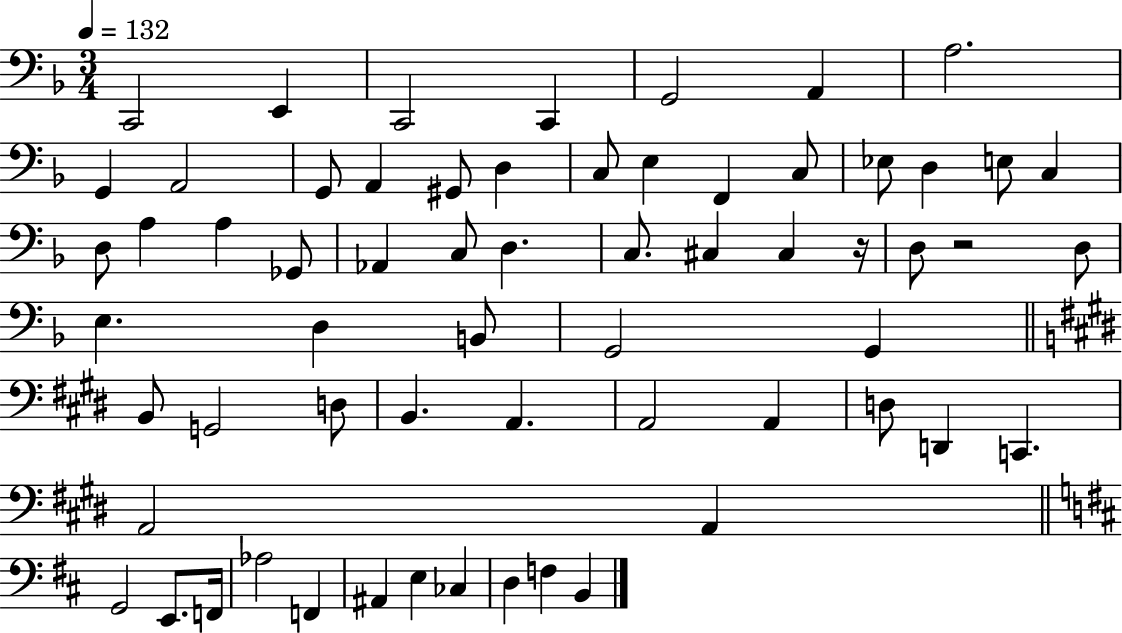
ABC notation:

X:1
T:
M:3/4
L:1/8
Q:1/4=132
K:F clef=bass
C,,4 E,,2 | C,,4 C,,2 | G,,4 A,,2 | A,6 |
G,,2 A,,4 | G,, A,,2 ^G,, D,2 | C, E,2 F,,2 C, | _E, D,2 =E, C,2 |
D, A,2 A,2 _G,, | _A,,2 C, D,3 | C,3/2 ^C,2 ^C,2 z/2 | D, z4 D, |
E,3 D,2 =B,, | G,,4 G,,2 ||
K:E clef=bass
B,, =G,,4 =D, | B,,3 A,,3 | A,,4 A,,2 | =D, =D,,2 =C,,3 |
A,,4 A,,2 ||
K:D clef=bass
G,,4 E,,3/2 =F,,/2 | _A,4 =F,,2 | ^A,,2 E,2 _C,2 | D,2 =F,2 B,,2 |]